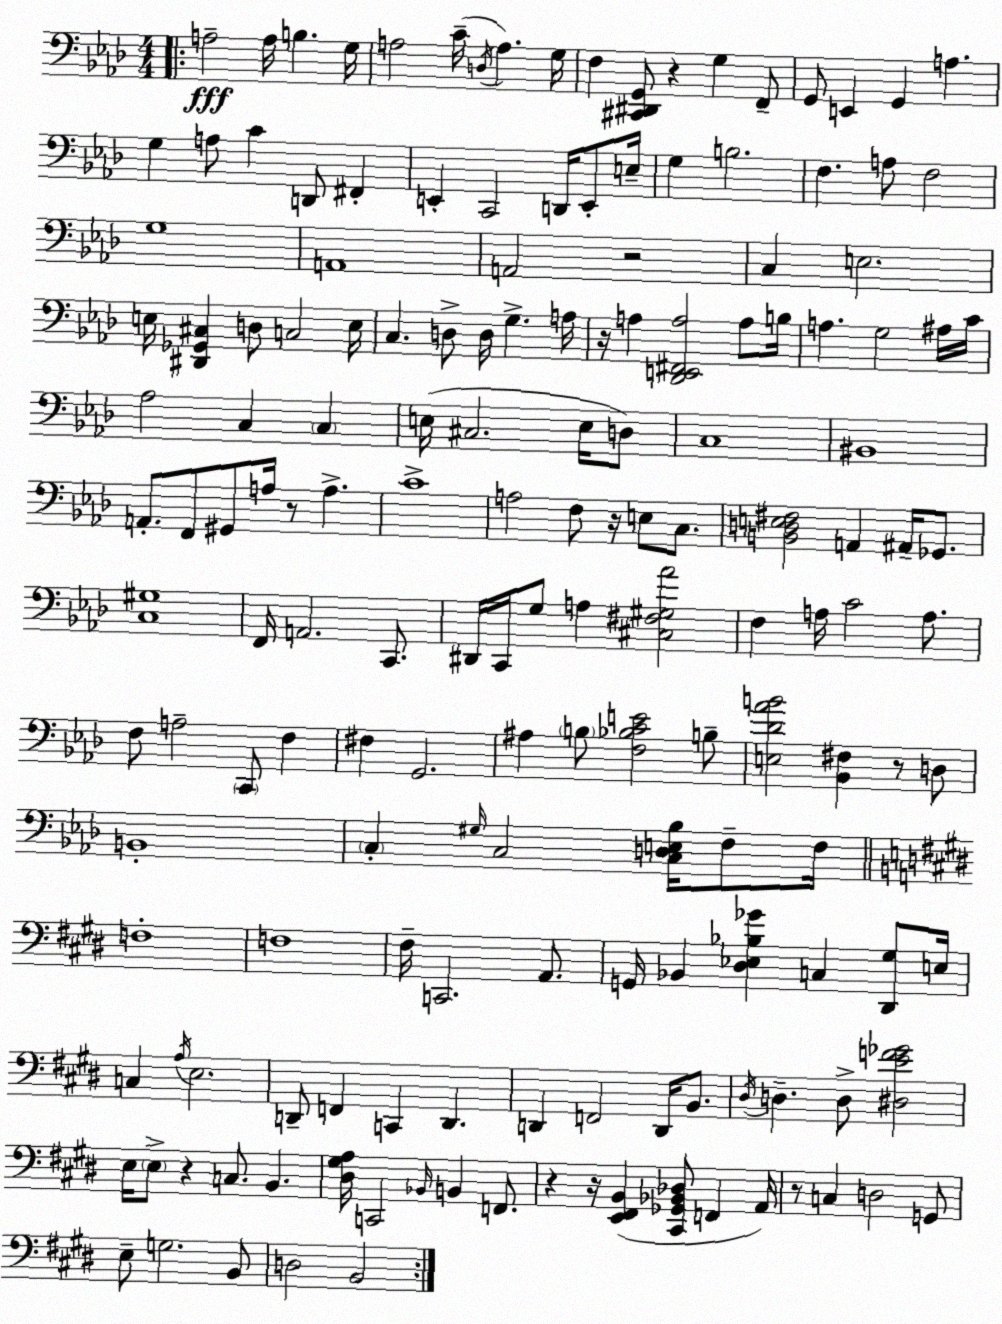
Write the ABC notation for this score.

X:1
T:
M:4/4
L:1/8
K:Fm clef=bass
|: !fff!!tenuto!=A,4 =A,/2 =B,3 G,/2 | =A,4 (!tenuto!C/2 {/=D,/2} =A,3) G,/2 | F,2 [^C,,^D,,G,,] z2 G,2 !tenuto!F,, | G,, =E,,2 G,,2 =A,3 |
G,2 =A, C2 =D,, .^F,,2 | .=E,,2 C,,4 =D,,/2 .=E,, !tenuto!=E,/2 | G,2 =B,6 | F,3 =A, F,4 |
G,8 | =A,,8 | =A,,4 z4 | C,2 =E,6 |
=E,/2 [^D,,_G,,^C,]2 =D, =C,4 =E,/2 | C,3 !accent!=D, =D,/2 !accent!G,3 =A,/2 | z/2 =A,2 [D,,=E,,^F,,=A,]4 =A, =B,/2 | =A,3 G,4 ^A,/2 C/2 |
A,4 C,2 C,2 | (=E,/2 ^C,6 =E,/2 =D,) | C,8 | ^B,,8 |
.=A,,3/2 F,, ^G,, =A,/2 z !accent!=A,3 | !accent!C8 | =A,4 F, z/2 =E, C,3/2 | [=B,,=D,=E,^F,]4 =A,,2 !tenuto!^A,,/2 _G,,3/2 |
[C,^G,]8 | F,,/2 =A,,6 C,,3/2 | ^D,,/2 C,,/2 G, =A,2 [^C,^F,^G,_A]4 | F,2 =A,/2 C4 =A,3/2 |
F, !tenuto!=A,4 C,, F,2 | ^F,2 G,,6 | ^A,2 =B, [F,_B,C=E]4 !tenuto!=B, | [=E,DA=B]4 [_B,,^F,]2 z =D, |
.=B,,8 | .C,2 {^G,/2} C,4 [C,=D,=E,B,]/2 !tenuto!F, F,/2 ||
K:E clef=bass
.=F,8 | =F,8 | !tenuto!F,/2 =C,,6 A,,3/2 | =G,,/2 _B,,2 [D,_E,_B,_G]2 =C,2 [D,,^G,] =E,/2 |
=C,2 {/A,/2} E,6 | !tenuto!=D,, =F,,2 =C,,2 =D,,3 | =D,,2 =F,,4 =D,,/2 B,,3/2 | {/D,/2} !tenuto!=D,3 !accent!=D, [^D,E=F_G]4 |
E,/2 !accent!E, z2 =C,3/2 B,,3 | [D,G,A,]/2 =C,,4 {_B,,/2} =B,,2 =F,,3/2 | z2 z/2 ([E,,F,,B,,]2 [C,,_G,,_B,,_D,] =F,,2 A,,/2) | z =C,2 =D,4 =G,, |
!tenuto!E, =G,6 B,, | =D,4 B,,4 :|